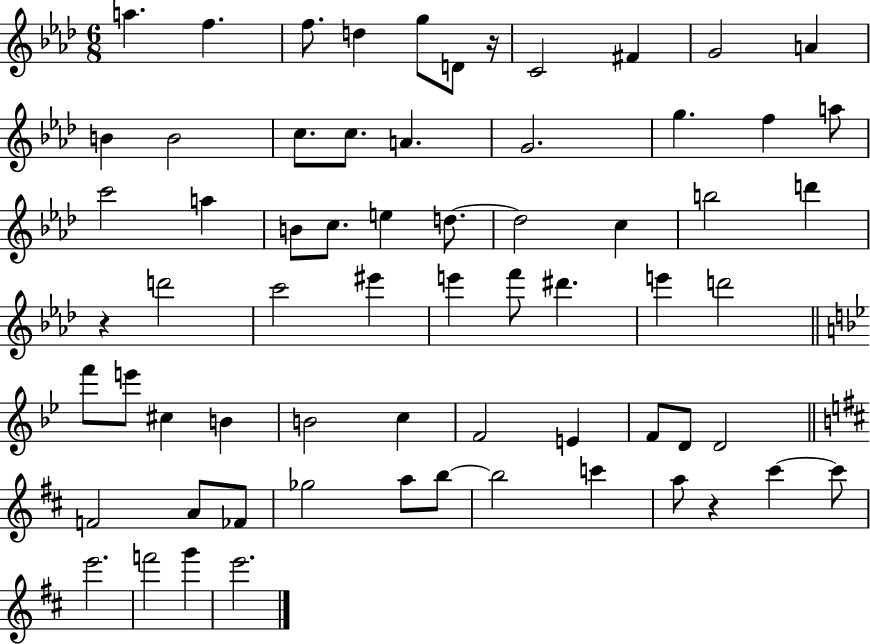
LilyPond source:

{
  \clef treble
  \numericTimeSignature
  \time 6/8
  \key aes \major
  a''4. f''4. | f''8. d''4 g''8 d'8 r16 | c'2 fis'4 | g'2 a'4 | \break b'4 b'2 | c''8. c''8. a'4. | g'2. | g''4. f''4 a''8 | \break c'''2 a''4 | b'8 c''8. e''4 d''8.~ | d''2 c''4 | b''2 d'''4 | \break r4 d'''2 | c'''2 eis'''4 | e'''4 f'''8 dis'''4. | e'''4 d'''2 | \break \bar "||" \break \key g \minor f'''8 e'''8 cis''4 b'4 | b'2 c''4 | f'2 e'4 | f'8 d'8 d'2 | \break \bar "||" \break \key d \major f'2 a'8 fes'8 | ges''2 a''8 b''8~ | b''2 c'''4 | a''8 r4 cis'''4~ cis'''8 | \break e'''2. | f'''2 g'''4 | e'''2. | \bar "|."
}